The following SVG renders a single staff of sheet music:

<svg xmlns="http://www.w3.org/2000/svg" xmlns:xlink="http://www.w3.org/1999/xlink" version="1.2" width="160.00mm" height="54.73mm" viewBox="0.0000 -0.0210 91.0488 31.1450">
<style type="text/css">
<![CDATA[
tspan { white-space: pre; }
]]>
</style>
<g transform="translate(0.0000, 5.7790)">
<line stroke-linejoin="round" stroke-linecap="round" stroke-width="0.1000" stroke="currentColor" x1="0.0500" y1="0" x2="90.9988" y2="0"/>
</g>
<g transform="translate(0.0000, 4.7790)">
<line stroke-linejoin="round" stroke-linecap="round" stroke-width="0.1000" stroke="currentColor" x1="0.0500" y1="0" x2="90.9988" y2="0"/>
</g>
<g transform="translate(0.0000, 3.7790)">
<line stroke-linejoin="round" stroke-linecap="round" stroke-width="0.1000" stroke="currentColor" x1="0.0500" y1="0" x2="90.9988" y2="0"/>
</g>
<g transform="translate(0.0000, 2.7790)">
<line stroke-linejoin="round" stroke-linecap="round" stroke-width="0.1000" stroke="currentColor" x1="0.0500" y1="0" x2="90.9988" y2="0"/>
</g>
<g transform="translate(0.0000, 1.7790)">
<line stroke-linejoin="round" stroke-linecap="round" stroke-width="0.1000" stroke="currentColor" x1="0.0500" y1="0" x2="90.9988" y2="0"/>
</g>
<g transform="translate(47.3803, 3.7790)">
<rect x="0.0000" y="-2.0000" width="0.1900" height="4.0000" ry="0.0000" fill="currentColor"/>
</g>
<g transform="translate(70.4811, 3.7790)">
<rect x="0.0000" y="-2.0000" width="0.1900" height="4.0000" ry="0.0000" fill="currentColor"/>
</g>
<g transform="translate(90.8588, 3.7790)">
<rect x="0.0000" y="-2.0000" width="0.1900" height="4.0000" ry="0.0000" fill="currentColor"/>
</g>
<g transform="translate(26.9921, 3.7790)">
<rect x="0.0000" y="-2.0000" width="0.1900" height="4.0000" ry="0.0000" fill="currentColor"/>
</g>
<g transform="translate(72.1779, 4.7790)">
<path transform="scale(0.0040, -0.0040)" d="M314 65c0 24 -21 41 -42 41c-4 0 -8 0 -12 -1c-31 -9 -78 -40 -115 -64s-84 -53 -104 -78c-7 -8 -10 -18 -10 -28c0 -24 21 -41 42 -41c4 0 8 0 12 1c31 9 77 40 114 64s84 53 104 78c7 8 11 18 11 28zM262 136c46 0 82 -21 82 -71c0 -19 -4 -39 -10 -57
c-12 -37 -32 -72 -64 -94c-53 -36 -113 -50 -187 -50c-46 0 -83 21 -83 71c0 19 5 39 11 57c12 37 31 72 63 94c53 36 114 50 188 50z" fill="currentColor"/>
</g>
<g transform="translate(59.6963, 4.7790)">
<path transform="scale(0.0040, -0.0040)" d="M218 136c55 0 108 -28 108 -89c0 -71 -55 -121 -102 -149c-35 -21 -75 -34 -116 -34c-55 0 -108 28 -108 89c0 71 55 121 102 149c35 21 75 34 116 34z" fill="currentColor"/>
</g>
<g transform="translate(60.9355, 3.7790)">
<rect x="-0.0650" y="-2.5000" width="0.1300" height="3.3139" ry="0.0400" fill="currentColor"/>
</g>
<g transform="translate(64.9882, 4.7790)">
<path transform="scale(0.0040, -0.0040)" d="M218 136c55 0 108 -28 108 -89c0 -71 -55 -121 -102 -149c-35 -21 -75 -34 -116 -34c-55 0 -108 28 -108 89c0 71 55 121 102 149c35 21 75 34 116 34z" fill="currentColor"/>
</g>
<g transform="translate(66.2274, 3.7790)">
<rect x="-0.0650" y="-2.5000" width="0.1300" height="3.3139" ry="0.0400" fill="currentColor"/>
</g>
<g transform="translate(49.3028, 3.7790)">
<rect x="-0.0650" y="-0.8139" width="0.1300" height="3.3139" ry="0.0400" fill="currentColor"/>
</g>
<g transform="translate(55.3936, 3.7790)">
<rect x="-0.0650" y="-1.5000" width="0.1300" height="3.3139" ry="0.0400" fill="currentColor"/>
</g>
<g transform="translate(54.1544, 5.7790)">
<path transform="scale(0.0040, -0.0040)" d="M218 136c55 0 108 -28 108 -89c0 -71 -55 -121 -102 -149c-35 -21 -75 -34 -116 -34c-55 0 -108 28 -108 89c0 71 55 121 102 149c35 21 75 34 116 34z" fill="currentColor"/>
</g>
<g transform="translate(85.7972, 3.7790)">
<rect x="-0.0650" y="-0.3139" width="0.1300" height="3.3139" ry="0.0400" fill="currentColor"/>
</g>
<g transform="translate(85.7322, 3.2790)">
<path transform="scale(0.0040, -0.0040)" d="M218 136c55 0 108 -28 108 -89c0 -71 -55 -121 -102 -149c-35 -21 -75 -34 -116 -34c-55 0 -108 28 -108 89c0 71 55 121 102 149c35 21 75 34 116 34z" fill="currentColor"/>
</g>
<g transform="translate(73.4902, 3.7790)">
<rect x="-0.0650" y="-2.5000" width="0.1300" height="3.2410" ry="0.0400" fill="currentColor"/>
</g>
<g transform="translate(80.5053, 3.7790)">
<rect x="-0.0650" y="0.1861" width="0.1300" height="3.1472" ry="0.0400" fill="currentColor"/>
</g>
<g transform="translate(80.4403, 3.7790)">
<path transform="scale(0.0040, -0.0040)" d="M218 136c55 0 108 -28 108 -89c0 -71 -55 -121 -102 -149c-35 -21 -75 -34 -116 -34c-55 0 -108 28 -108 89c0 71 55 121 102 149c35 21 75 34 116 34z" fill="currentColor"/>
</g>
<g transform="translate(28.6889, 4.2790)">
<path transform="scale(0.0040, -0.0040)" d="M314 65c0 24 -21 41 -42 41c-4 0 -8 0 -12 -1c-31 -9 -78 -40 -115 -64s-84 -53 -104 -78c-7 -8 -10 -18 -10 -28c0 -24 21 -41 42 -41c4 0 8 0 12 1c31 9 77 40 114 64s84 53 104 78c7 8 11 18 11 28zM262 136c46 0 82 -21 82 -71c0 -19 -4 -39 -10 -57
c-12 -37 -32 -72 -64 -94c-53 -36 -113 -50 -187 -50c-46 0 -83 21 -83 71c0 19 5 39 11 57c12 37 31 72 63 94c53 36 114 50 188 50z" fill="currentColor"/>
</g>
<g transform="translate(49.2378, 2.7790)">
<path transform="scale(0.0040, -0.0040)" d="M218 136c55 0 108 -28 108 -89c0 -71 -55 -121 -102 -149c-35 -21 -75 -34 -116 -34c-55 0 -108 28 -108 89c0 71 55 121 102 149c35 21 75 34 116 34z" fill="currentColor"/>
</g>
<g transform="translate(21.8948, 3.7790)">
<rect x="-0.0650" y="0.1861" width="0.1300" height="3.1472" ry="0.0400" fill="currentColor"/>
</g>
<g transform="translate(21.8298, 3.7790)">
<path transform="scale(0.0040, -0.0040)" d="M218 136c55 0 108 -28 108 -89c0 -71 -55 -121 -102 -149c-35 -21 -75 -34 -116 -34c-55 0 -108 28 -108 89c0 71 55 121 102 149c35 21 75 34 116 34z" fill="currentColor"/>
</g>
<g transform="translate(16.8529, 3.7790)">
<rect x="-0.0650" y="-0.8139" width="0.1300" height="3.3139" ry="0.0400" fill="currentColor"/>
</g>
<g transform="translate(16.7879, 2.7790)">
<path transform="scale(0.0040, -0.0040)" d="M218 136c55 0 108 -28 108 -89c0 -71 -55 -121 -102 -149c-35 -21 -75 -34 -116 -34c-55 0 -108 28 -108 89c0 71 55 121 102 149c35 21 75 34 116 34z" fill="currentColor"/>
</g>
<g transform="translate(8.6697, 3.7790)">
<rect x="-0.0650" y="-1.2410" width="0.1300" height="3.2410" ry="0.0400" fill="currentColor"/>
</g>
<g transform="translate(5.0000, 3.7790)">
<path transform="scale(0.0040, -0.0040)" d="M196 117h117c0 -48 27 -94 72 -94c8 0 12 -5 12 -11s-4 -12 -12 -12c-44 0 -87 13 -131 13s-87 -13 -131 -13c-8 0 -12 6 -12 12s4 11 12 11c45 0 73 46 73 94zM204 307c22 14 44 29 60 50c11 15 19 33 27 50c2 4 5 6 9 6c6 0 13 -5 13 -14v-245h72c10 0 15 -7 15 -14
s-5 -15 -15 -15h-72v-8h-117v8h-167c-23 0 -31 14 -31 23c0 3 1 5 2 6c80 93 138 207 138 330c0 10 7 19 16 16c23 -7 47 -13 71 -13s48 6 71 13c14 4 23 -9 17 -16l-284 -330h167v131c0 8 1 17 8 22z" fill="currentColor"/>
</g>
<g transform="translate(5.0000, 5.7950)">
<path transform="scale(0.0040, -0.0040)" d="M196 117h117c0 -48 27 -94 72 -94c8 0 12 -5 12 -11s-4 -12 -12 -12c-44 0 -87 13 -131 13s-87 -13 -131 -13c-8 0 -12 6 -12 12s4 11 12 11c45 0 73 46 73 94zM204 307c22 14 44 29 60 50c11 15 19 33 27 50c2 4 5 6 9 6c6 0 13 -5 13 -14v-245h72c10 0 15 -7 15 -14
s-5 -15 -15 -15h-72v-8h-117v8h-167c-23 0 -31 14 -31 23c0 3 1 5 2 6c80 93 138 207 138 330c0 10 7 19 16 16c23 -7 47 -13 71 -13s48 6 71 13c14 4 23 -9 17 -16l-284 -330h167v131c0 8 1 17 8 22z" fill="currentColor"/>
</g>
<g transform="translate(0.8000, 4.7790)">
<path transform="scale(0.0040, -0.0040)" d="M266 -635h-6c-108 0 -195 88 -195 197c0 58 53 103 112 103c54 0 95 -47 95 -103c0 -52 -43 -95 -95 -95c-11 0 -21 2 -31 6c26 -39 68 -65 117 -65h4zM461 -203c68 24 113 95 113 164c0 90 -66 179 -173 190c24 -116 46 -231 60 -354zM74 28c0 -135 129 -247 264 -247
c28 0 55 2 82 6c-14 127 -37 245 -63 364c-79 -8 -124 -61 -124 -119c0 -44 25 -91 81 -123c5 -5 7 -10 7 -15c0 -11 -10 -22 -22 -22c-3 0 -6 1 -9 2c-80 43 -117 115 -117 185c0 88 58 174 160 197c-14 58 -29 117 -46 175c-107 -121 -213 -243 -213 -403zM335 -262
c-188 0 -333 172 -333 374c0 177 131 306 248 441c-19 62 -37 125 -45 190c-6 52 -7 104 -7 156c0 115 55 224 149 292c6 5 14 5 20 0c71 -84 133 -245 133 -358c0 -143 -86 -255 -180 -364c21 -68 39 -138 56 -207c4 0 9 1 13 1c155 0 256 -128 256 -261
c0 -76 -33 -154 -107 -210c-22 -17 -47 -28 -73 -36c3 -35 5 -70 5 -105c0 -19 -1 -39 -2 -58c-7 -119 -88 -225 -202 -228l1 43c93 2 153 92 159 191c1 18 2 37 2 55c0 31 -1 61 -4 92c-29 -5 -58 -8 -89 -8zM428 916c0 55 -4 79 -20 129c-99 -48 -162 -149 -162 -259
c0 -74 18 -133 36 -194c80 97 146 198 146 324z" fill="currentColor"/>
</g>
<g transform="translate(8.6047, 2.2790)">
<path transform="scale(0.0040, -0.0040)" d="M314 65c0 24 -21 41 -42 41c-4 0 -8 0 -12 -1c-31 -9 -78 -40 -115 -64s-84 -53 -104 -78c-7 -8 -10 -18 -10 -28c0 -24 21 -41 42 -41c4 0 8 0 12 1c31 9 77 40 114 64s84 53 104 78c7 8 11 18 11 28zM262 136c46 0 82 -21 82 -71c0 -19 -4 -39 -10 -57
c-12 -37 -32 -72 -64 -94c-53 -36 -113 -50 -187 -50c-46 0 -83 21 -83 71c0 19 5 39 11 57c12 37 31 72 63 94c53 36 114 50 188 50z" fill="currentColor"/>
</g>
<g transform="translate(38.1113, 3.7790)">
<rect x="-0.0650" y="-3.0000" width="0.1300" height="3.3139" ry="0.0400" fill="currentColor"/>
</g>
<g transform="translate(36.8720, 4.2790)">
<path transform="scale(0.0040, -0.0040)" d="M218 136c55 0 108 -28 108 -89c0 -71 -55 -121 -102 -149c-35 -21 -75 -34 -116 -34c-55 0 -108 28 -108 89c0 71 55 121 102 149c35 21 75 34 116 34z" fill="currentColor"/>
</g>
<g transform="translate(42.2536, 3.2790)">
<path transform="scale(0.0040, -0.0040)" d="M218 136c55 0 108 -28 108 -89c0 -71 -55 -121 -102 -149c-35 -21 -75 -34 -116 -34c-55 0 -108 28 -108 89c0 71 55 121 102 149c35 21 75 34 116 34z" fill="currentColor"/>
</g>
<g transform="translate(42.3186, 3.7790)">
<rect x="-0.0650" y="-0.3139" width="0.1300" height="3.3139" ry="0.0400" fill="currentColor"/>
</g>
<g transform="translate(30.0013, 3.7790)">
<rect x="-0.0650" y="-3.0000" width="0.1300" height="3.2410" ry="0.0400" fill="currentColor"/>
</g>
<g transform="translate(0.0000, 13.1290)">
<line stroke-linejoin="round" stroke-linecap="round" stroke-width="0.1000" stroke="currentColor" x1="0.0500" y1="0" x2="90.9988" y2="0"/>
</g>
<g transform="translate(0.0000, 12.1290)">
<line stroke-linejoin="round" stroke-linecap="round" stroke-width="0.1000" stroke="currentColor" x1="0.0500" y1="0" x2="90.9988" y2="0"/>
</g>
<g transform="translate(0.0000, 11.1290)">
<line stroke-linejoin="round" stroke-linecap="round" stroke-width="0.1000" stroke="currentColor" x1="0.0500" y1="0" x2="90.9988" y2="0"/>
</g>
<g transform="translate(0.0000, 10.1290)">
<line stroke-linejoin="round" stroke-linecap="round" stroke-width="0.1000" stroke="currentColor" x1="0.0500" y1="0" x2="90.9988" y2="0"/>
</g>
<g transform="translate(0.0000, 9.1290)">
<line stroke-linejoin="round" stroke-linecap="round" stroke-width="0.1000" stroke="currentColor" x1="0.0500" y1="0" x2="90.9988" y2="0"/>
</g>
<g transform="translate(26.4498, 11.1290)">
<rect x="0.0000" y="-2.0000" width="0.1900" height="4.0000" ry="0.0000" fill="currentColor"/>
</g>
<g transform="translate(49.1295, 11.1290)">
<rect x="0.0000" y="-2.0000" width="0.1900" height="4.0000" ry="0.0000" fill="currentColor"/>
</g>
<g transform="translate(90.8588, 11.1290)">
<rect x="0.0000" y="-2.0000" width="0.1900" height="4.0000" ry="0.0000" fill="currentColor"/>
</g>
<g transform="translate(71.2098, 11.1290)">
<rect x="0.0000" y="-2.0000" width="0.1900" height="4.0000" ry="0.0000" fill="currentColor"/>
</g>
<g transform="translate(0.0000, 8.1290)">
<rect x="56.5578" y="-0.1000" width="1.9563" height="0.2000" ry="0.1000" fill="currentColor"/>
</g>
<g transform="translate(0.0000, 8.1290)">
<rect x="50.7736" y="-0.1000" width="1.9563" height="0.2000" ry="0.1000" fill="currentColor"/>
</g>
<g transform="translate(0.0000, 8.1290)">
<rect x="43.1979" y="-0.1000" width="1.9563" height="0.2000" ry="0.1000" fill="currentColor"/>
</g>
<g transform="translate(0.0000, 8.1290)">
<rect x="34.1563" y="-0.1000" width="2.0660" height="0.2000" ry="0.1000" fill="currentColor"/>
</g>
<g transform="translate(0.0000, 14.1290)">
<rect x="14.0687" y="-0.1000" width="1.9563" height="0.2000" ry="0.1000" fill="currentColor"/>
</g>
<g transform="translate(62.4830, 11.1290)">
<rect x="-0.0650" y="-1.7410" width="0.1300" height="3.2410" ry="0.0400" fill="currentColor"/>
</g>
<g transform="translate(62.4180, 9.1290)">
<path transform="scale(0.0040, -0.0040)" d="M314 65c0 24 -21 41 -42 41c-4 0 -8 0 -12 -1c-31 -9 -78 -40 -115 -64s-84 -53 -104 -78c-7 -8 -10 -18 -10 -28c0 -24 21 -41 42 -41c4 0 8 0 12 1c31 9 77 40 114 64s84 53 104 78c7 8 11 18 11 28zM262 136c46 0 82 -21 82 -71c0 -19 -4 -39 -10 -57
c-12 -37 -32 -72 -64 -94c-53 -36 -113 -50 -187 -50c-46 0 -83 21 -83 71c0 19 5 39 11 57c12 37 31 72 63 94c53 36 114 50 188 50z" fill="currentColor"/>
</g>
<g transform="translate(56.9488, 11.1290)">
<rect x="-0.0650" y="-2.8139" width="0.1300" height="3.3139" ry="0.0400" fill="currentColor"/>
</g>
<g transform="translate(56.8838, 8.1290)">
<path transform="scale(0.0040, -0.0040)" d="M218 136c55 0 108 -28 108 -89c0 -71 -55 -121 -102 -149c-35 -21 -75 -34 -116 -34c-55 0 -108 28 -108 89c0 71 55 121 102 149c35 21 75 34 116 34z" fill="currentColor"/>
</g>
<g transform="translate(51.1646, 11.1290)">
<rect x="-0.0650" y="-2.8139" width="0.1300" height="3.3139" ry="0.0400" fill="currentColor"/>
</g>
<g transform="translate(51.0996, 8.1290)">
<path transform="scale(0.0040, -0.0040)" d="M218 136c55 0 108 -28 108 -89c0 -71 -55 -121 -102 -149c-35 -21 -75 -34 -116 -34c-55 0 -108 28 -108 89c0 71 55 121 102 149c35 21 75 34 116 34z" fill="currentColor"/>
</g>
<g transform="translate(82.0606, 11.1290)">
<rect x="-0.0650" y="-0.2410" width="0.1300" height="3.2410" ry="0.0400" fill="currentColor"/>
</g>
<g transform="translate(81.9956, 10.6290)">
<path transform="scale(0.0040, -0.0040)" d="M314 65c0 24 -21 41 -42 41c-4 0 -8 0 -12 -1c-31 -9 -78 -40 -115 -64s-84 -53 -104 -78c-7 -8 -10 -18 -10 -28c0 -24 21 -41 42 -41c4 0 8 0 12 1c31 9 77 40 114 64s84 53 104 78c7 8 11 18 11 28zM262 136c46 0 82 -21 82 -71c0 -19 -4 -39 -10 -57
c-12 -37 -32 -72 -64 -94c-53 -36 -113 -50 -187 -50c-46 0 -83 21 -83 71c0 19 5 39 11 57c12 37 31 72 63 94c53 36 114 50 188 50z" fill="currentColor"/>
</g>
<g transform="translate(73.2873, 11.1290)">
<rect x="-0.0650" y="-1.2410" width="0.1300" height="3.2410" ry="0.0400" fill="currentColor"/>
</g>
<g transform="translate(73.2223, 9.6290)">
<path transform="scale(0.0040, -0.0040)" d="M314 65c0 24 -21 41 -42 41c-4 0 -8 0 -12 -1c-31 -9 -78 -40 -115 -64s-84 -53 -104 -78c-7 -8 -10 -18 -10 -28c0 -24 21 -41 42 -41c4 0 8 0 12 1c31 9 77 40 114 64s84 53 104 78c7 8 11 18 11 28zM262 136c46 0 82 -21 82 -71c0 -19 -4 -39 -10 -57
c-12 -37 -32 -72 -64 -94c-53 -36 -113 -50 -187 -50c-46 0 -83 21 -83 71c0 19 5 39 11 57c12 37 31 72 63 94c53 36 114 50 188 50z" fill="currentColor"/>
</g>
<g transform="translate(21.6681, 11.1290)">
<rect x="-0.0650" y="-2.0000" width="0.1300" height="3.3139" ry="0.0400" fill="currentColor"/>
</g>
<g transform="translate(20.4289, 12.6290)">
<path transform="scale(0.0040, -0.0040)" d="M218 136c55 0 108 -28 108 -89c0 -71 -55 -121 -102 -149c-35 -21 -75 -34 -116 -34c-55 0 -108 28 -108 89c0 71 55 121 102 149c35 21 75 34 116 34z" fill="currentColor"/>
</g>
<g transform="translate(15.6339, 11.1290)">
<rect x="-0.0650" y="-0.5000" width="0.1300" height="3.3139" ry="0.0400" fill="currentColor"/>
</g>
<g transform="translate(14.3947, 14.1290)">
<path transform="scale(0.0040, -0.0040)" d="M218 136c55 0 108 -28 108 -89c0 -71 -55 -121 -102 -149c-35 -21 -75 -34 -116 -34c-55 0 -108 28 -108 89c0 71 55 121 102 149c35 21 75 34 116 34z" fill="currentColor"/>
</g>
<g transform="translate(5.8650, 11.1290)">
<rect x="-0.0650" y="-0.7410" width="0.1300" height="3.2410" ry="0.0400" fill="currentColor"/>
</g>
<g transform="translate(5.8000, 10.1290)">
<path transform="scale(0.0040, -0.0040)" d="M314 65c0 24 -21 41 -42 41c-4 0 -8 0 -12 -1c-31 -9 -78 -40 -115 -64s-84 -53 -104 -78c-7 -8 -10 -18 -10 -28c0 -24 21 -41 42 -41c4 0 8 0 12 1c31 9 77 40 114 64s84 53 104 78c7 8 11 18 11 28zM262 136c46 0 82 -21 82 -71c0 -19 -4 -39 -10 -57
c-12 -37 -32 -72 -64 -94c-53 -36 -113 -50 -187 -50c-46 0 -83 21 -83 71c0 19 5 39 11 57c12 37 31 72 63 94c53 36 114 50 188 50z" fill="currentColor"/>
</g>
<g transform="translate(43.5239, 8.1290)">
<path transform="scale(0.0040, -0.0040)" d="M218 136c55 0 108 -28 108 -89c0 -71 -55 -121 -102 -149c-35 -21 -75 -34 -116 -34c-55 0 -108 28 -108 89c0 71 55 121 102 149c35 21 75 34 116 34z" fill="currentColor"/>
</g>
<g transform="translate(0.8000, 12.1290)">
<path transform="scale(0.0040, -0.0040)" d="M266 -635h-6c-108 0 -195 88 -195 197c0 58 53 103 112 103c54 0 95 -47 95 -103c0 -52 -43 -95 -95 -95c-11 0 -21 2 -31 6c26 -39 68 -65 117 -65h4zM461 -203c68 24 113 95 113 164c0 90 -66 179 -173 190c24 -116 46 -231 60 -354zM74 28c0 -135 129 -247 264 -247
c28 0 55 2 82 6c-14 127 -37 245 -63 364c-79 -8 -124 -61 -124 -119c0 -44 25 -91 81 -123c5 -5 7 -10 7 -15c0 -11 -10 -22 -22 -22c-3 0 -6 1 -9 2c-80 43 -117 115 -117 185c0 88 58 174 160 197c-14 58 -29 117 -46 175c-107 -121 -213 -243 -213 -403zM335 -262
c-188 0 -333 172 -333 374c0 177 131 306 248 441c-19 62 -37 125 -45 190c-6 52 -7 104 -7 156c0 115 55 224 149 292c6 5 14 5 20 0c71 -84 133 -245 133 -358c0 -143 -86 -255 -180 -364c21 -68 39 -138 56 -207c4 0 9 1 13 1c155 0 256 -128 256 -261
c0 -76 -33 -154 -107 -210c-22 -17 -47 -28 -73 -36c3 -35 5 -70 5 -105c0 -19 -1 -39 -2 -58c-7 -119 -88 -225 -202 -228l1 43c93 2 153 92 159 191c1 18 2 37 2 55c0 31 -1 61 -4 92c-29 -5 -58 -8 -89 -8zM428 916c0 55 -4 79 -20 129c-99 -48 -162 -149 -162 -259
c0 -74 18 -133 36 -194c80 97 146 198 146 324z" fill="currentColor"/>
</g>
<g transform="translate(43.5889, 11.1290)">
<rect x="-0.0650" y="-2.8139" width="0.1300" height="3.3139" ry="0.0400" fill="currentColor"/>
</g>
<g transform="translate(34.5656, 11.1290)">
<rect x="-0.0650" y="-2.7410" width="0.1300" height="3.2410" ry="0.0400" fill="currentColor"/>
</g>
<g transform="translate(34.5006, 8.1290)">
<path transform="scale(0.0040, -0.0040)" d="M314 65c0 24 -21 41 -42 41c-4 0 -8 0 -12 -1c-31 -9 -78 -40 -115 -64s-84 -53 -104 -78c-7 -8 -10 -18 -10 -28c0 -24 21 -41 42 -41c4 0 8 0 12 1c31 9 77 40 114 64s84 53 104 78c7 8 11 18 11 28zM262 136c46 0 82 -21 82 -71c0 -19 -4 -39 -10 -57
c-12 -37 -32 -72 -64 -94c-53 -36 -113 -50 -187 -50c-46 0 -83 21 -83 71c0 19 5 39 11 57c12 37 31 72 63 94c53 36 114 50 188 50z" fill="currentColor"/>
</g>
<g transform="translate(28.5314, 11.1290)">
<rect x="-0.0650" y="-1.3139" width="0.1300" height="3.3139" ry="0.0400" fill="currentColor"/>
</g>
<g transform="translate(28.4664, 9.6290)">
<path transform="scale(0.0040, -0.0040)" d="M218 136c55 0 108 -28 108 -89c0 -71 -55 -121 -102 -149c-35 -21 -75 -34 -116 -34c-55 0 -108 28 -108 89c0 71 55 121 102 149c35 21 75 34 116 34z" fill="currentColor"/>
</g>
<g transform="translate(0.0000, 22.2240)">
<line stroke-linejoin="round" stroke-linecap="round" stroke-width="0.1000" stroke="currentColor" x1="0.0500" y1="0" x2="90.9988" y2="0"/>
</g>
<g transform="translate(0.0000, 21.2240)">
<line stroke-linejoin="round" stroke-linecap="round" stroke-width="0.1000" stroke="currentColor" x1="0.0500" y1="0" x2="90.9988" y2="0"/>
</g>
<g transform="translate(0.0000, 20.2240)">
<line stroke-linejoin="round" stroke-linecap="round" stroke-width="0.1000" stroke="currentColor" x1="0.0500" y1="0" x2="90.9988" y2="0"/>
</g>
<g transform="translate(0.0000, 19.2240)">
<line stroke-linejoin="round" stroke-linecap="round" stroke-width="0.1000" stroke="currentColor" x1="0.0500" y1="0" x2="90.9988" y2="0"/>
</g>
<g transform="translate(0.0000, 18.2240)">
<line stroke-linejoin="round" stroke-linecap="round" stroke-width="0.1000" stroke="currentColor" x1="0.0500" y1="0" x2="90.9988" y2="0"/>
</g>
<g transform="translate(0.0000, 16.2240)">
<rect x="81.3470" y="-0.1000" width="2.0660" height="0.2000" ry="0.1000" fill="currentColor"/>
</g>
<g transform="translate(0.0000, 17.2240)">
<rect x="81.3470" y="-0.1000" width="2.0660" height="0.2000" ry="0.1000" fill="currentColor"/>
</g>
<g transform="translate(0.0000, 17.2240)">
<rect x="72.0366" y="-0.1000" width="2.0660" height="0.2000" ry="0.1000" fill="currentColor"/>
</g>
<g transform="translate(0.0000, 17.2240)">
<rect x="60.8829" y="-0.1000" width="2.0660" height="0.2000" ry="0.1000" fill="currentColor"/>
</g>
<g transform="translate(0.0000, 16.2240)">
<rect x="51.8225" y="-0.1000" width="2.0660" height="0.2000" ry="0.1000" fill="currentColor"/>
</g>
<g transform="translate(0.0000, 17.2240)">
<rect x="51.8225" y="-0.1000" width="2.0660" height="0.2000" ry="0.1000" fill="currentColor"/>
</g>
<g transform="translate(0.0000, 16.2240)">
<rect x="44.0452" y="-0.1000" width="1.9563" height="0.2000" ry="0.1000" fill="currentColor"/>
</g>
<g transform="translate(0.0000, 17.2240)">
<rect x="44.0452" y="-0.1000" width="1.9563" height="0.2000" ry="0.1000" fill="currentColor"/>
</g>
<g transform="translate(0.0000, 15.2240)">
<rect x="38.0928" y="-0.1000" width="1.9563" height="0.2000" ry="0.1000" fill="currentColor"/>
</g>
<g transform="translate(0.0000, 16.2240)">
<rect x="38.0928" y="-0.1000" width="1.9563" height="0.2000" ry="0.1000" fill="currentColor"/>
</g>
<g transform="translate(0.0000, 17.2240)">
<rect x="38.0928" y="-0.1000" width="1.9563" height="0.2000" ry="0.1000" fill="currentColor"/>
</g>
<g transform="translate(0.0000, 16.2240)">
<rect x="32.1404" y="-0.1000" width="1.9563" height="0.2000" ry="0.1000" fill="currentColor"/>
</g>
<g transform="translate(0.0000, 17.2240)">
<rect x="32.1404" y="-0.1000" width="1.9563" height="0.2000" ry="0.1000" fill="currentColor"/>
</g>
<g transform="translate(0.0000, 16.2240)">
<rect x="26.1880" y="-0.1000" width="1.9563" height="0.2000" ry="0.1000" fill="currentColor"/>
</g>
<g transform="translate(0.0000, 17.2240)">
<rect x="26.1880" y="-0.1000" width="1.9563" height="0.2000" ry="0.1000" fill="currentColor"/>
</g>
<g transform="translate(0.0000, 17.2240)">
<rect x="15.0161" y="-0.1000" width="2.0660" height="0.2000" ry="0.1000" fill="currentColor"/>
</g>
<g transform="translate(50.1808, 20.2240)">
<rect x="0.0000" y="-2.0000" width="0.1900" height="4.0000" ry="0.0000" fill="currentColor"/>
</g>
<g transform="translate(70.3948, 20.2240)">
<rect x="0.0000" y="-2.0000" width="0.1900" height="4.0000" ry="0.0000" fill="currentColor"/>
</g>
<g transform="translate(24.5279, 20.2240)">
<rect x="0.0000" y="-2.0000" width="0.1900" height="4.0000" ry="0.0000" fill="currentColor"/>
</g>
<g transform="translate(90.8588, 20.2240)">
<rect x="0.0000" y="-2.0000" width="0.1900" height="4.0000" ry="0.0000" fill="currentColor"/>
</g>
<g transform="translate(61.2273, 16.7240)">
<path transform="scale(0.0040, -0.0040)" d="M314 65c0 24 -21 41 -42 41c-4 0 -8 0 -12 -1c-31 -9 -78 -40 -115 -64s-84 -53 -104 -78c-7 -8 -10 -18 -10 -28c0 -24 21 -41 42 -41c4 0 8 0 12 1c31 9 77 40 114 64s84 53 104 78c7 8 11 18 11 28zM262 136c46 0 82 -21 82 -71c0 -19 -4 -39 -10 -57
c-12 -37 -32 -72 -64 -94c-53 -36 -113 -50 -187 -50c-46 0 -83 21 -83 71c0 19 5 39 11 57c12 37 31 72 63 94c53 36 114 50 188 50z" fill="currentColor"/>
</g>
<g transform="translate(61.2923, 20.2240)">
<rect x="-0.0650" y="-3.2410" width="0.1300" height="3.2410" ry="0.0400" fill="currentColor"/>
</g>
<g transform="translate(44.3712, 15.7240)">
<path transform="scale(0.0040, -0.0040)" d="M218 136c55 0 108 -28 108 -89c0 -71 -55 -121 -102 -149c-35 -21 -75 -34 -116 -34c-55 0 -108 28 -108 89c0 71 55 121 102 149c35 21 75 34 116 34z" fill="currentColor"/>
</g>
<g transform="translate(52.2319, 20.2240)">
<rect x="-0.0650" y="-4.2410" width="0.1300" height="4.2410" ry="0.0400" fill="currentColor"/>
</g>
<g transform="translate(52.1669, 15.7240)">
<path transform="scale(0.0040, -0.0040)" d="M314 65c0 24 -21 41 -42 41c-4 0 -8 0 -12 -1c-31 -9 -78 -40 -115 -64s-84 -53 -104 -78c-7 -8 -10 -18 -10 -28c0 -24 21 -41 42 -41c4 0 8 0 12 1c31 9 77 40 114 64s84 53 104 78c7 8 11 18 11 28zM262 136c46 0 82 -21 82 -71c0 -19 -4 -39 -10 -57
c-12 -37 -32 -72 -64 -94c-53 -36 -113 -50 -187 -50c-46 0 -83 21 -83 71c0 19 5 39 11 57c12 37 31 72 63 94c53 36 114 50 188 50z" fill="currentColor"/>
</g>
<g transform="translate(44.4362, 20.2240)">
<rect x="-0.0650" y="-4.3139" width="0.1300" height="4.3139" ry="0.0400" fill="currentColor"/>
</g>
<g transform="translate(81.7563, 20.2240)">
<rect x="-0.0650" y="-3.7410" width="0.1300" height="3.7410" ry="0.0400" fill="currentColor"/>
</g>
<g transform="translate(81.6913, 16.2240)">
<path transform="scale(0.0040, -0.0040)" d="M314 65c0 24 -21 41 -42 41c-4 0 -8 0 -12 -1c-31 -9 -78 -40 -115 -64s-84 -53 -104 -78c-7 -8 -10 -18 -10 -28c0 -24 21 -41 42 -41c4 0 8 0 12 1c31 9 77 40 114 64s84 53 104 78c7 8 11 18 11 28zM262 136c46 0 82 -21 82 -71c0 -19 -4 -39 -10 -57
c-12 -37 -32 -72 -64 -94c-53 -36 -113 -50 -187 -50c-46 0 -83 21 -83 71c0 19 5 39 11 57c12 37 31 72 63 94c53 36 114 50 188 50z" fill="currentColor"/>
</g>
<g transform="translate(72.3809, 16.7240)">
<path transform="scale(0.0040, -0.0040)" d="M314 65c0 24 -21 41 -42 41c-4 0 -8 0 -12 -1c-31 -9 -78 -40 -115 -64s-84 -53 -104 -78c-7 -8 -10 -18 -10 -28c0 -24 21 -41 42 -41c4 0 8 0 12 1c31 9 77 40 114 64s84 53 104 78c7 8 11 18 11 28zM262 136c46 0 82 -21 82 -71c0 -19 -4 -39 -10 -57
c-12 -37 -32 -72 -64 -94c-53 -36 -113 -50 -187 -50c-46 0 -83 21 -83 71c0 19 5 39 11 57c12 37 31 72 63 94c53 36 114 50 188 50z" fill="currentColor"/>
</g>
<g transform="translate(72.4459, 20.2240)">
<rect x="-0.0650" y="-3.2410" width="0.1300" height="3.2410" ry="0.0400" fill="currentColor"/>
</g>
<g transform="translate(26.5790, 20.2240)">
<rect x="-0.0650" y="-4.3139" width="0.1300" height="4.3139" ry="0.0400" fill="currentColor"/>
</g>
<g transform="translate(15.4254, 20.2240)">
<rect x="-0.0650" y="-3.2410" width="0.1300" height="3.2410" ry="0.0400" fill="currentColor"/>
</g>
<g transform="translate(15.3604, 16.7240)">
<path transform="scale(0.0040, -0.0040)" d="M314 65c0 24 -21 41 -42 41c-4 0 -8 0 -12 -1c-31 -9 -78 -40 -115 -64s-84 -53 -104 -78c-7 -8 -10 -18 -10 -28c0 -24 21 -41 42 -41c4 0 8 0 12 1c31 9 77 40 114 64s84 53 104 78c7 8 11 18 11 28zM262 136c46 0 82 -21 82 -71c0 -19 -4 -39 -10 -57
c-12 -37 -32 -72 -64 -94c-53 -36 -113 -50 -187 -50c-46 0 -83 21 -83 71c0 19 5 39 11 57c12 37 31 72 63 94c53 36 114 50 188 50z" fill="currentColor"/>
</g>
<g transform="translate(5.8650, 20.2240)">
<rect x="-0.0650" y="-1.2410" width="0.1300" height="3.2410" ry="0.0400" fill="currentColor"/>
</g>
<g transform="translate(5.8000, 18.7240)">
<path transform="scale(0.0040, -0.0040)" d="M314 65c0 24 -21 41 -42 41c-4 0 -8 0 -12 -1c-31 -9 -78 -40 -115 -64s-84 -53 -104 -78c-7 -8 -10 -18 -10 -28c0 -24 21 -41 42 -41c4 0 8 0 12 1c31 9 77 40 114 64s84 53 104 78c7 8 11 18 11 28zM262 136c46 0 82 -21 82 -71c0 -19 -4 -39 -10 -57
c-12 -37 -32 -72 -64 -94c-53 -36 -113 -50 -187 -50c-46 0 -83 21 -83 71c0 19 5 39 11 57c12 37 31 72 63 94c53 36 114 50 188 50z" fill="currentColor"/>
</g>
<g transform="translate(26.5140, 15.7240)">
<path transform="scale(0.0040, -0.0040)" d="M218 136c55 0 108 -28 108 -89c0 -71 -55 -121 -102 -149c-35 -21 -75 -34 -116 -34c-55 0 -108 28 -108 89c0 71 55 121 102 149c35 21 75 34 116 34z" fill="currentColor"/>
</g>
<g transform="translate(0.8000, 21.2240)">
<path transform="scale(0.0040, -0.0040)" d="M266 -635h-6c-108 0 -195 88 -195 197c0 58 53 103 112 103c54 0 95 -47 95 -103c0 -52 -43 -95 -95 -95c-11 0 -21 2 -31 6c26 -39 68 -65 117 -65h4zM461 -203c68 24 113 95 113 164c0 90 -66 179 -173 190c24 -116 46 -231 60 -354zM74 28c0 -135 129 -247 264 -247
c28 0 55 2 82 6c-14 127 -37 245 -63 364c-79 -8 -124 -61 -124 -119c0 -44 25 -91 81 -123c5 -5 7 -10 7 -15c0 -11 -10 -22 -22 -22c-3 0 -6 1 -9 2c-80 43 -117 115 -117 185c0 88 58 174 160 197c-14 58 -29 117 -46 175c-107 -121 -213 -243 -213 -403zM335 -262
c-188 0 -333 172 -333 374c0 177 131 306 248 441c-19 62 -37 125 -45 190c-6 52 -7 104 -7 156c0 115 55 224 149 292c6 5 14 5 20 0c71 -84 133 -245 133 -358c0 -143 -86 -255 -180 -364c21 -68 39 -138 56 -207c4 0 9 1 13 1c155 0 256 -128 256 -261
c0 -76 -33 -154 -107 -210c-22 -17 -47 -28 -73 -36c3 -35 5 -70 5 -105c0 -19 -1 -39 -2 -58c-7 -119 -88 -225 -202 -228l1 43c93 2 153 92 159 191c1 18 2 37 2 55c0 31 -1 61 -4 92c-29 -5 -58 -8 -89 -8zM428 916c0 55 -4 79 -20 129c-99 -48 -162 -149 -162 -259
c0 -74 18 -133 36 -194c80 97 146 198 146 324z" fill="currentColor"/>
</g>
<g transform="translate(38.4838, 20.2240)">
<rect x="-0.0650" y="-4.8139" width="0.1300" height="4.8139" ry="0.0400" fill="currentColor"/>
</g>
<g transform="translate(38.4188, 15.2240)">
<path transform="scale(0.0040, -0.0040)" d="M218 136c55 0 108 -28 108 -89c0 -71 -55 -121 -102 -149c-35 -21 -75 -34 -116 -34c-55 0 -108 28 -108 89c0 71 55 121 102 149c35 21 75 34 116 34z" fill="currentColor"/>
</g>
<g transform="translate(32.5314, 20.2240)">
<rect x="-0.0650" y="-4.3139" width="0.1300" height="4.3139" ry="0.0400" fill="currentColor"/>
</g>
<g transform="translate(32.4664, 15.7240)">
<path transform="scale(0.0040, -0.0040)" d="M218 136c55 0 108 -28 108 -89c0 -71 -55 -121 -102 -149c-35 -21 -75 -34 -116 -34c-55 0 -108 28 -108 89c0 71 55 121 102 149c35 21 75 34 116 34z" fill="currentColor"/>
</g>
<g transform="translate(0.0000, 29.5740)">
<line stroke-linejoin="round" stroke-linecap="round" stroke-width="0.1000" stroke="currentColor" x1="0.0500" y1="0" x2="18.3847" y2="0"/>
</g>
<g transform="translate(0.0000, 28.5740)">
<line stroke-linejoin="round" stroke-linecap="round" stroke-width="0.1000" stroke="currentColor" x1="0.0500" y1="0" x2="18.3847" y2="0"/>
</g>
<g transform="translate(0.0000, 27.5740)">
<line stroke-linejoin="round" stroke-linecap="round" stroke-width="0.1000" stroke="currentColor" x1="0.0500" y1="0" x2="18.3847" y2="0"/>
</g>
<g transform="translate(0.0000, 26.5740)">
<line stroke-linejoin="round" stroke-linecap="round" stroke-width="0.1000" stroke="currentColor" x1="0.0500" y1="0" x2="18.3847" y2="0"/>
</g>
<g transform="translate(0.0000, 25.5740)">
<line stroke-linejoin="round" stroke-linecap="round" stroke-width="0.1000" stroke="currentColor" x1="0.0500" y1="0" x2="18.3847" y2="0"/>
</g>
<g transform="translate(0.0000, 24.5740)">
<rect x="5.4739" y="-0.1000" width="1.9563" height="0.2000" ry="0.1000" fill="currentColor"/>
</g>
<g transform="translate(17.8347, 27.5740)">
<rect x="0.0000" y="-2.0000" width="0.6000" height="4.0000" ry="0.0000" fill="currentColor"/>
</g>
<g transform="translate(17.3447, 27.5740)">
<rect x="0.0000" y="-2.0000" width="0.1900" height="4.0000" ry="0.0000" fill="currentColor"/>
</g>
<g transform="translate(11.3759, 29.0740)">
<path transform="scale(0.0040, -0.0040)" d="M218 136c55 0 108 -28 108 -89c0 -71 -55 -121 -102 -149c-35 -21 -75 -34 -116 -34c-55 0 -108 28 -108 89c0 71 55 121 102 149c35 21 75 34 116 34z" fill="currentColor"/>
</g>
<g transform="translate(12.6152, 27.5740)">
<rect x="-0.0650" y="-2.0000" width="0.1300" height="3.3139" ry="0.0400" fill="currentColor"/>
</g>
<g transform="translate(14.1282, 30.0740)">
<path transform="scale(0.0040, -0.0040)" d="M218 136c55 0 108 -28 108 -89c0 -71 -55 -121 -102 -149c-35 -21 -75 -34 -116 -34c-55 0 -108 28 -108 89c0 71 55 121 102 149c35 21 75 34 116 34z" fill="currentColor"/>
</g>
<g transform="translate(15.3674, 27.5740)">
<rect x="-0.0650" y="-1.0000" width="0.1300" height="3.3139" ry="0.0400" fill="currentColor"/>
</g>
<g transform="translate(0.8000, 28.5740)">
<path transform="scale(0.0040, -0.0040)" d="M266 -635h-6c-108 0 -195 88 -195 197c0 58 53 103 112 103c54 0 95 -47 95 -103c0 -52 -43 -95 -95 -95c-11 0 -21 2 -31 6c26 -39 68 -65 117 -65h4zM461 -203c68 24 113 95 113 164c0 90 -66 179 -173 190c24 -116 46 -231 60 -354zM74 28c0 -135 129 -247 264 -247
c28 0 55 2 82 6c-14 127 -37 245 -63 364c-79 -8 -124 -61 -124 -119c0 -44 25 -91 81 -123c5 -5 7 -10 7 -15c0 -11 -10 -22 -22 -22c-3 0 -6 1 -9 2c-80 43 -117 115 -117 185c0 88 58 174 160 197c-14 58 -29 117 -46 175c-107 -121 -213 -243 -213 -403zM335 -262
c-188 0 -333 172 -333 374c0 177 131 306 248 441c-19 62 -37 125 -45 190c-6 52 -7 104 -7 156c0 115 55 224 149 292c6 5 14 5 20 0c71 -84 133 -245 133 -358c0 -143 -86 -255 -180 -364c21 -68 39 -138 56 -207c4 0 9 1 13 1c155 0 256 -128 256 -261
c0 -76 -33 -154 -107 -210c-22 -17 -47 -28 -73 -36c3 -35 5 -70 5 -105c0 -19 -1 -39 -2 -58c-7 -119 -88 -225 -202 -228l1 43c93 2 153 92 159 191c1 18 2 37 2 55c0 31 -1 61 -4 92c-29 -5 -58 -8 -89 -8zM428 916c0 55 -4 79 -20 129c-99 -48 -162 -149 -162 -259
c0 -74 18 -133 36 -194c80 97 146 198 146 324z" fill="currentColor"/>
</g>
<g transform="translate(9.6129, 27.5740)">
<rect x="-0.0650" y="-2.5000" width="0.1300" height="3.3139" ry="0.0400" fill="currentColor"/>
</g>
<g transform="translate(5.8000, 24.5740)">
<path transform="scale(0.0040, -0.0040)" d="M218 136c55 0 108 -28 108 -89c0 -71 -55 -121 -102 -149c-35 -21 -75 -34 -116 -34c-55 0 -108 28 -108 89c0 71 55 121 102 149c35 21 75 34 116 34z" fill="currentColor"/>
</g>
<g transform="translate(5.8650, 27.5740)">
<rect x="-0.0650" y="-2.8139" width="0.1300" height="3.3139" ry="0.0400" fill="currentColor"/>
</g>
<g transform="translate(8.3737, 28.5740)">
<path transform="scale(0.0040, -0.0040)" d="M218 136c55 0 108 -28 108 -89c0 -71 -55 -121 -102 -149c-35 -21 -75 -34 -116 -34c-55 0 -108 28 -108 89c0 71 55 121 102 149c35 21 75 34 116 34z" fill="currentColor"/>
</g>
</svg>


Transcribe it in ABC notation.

X:1
T:
M:4/4
L:1/8
K:C
e4 d2 B2 | A4 A2 c2 | d2 E2 G2 G2 | G4 B2 c2 |
d4 C2 F2 | e2 a4 a2 | a2 a2 f4 | e4 c4 |
e4 b4 | d'2 d'2 e'2 d'2 | d'4 b4 | b4 c'4 |
a2 G2 F2 D2 |]